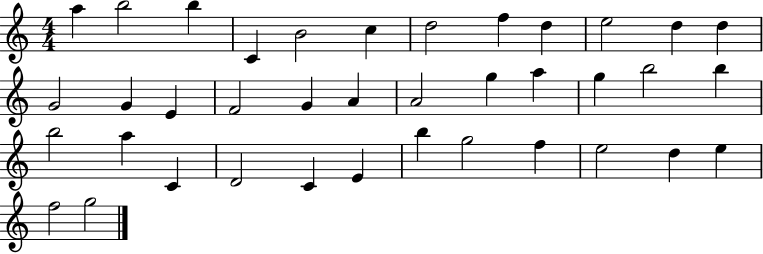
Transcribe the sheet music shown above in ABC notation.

X:1
T:
M:4/4
L:1/8
K:C
a2 b4 b2 | C2 B4 c2 | d4 f2 d2 | e4 d2 d2 |
G4 G2 E2 | F4 G2 A2 | A4 g2 a2 | g2 b4 b2 |
b4 a2 C2 | D4 C2 E2 | b2 g4 f2 | e4 d2 e2 |
f4 g4 |]